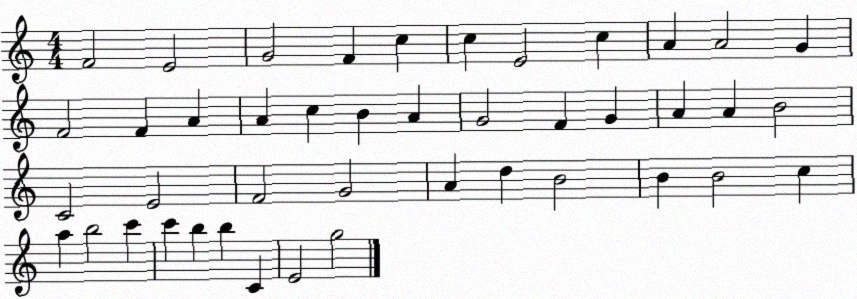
X:1
T:
M:4/4
L:1/8
K:C
F4 E4 | G4 F2 c2 | c2 E4 c2 | A2 A4 G2 |
F4 F2 A2 | A2 c2 B2 A2 | G4 F2 G2 | A2 A2 B4 |
C4 E4 | F4 G4 | A2 d2 B4 | B2 B4 c2 |
a2 b4 c'2 | c'2 b2 b2 C2 | E4 g4 |]